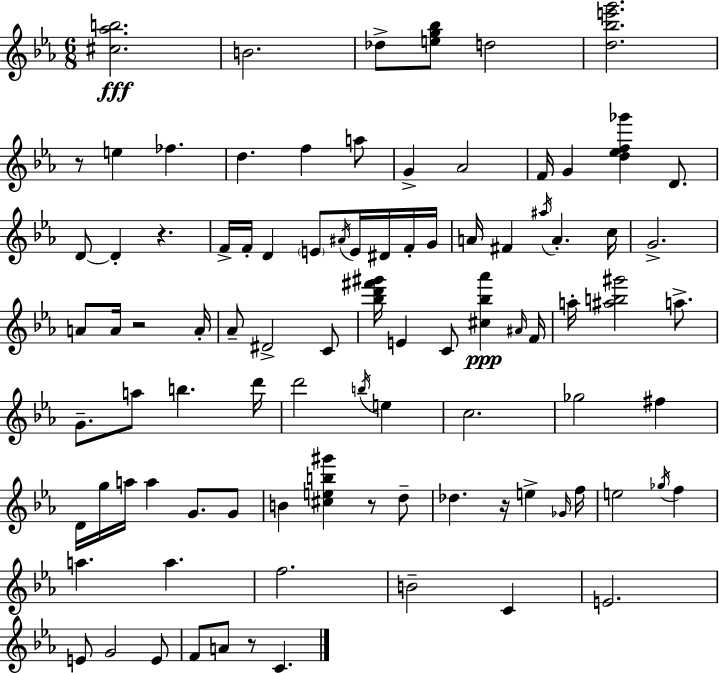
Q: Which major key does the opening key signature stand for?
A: Eb major